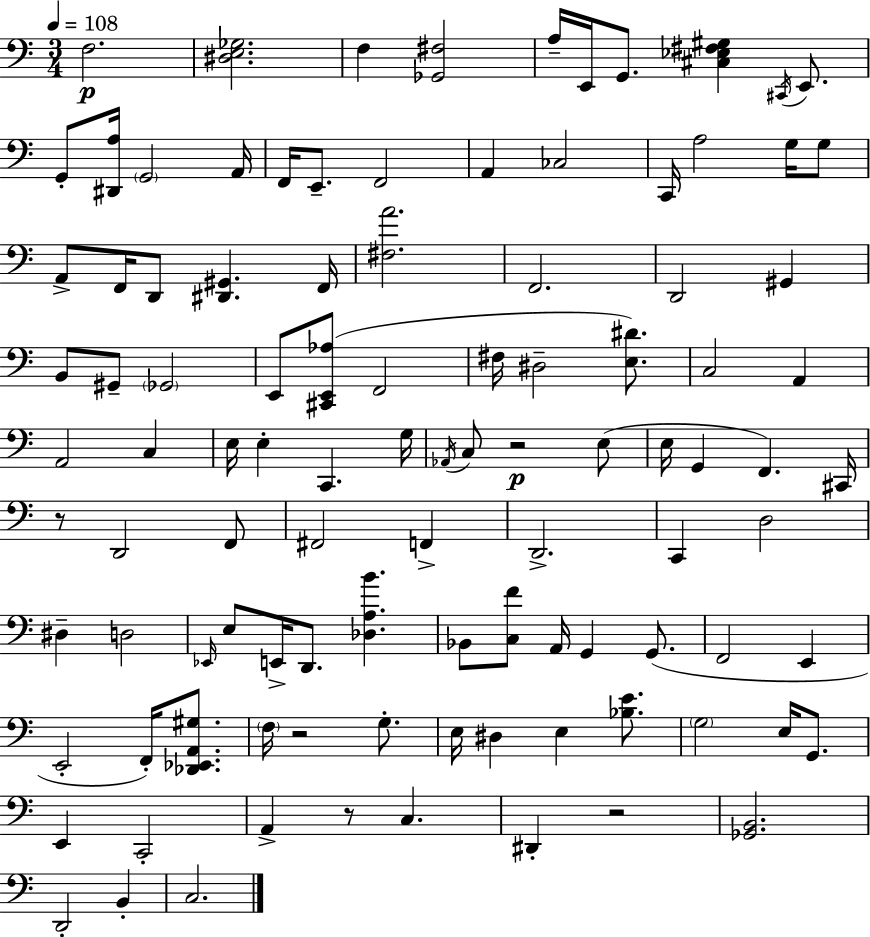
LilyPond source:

{
  \clef bass
  \numericTimeSignature
  \time 3/4
  \key c \major
  \tempo 4 = 108
  f2.\p | <dis e ges>2. | f4 <ges, fis>2 | a16-- e,16 g,8. <cis ees fis gis>4 \acciaccatura { cis,16 } e,8. | \break g,8-. <dis, a>16 \parenthesize g,2 a,16 | f,16 e,8.-- f,2 | a,4 ces2 | c,16 a2 g16 g8 | \break a,8-> f,16 d,8 <dis, gis,>4. f,16 | <fis a'>2. | f,2. | d,2 gis,4 | \break b,8 gis,8-- \parenthesize ges,2 | e,8 <cis, e, aes>8( f,2 | fis16 dis2-- <e dis'>8.) | c2 a,4 | \break a,2 c4 | e16 e4-. c,4. g16 | \acciaccatura { aes,16 } c8 r2\p e8( | e16 g,4 f,4.) cis,16 | \break r8 d,2 f,8 | fis,2 f,4-> | d,2.-> | c,4 d2 | \break dis4-- d2 | \grace { ees,16 } e8 e,16-> d,8. <des a b'>4. | bes,8 <c f'>8 a,16 g,4 g,8.( | f,2 e,4 | \break e,2-. f,16-.) <des, ees, a, gis>8. | \parenthesize f16 r2 g8.-. | e16 dis4 e4 <bes e'>8. | \parenthesize g2 e16 g,8. | \break e,4 c,2-. | a,4-> r8 c4. | dis,4-. r2 | <ges, b,>2. | \break d,2-. b,4-. | c2. | \bar "|."
}